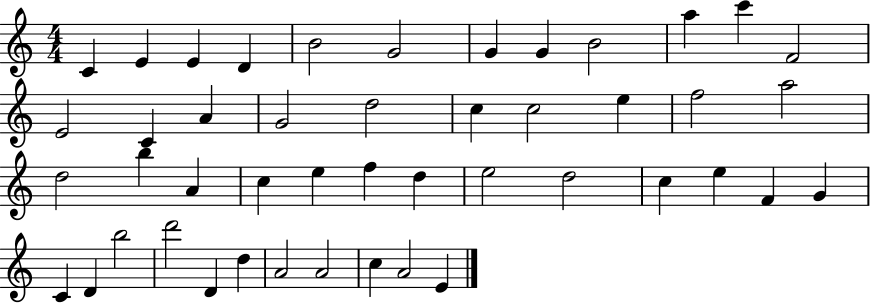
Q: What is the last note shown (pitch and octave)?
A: E4